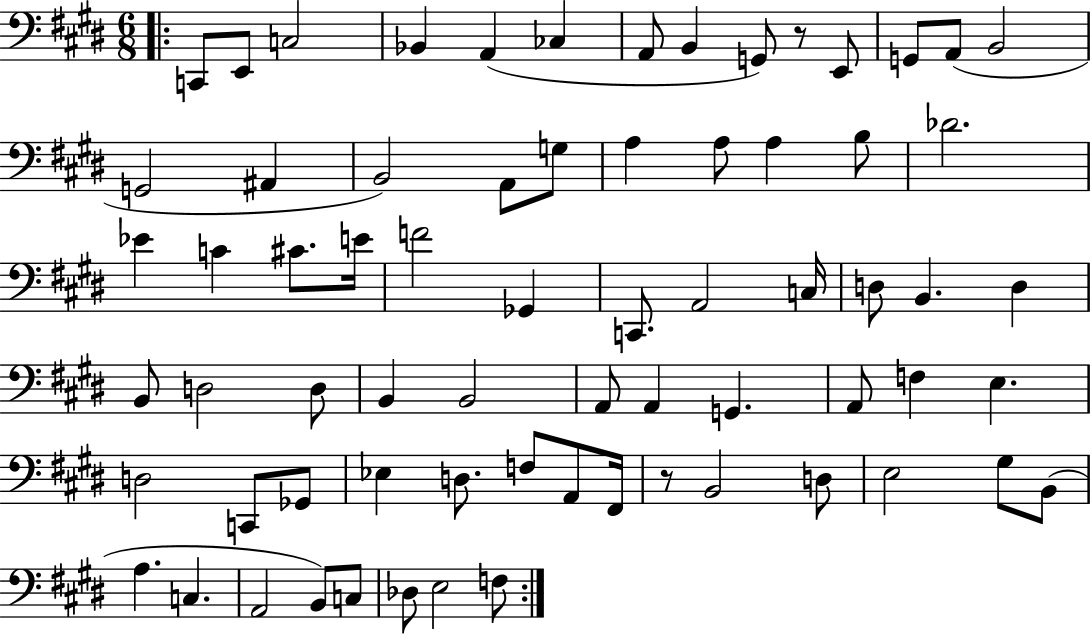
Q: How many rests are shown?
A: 2